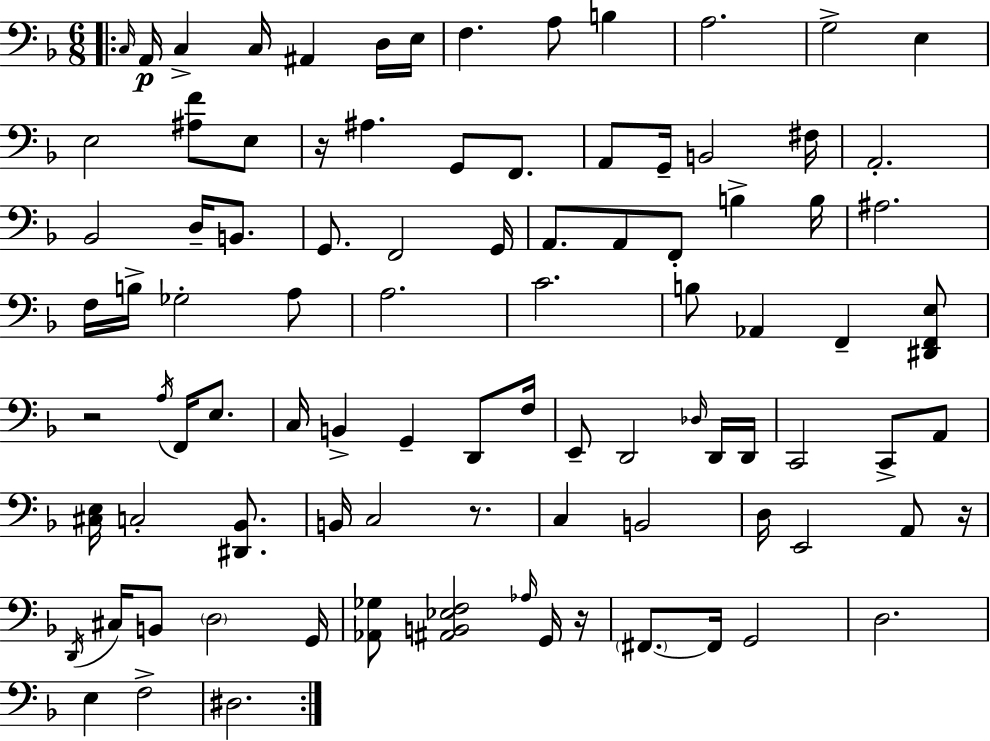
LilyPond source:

{
  \clef bass
  \numericTimeSignature
  \time 6/8
  \key d \minor
  \repeat volta 2 { \bar ".|:" \grace { c16 }\p a,16 c4-> c16 ais,4 d16 e16 | f4. a8 b4 | a2. | g2-> e4 | \break e2 <ais f'>8 e8 | r16 ais4. g,8 f,8. | a,8 g,16-- b,2 fis16 | a,2.-. | \break bes,2 d16-- b,8. | g,8. f,2 g,16 | a,8. a,8 f,8-. b4-> b16 | ais2. | \break f16 b16-> ges2-. a8 | a2. | c'2. | b8 aes,4 f,4-- <dis, f, e>8 | \break r2 \acciaccatura { a16 } f,16 e8. | c16 b,4-> g,4-- d,8 f16 | e,8-- d,2 \grace { des16 } d,16 d,16 | c,2 c,8-> a,8 | \break <cis e>16 c2-. <dis, bes,>8. | b,16 c2 r8. | c4 b,2 | d16 e,2 a,8 r16 | \break \acciaccatura { d,16 } cis16 b,8 \parenthesize d2 g,16 | <aes, ges>8 <ais, b, ees f>2 \grace { aes16 } g,16 r16 | \parenthesize fis,8.~ fis,16 g,2 | d2. | \break e4 f2-> | dis2. | }
}